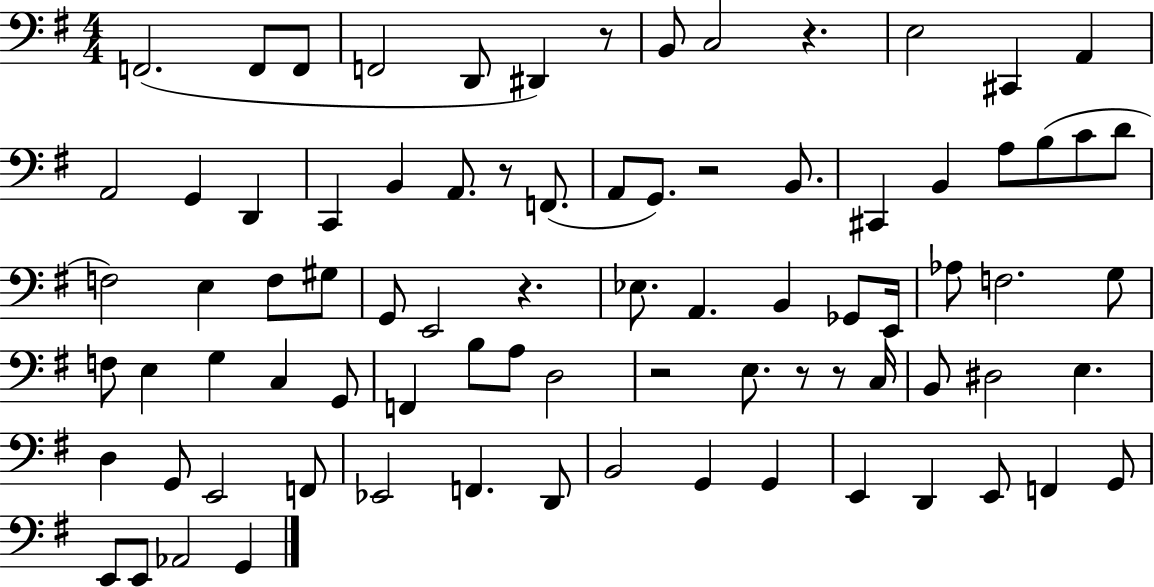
{
  \clef bass
  \numericTimeSignature
  \time 4/4
  \key g \major
  f,2.( f,8 f,8 | f,2 d,8 dis,4) r8 | b,8 c2 r4. | e2 cis,4 a,4 | \break a,2 g,4 d,4 | c,4 b,4 a,8. r8 f,8.( | a,8 g,8.) r2 b,8. | cis,4 b,4 a8 b8( c'8 d'8 | \break f2) e4 f8 gis8 | g,8 e,2 r4. | ees8. a,4. b,4 ges,8 e,16 | aes8 f2. g8 | \break f8 e4 g4 c4 g,8 | f,4 b8 a8 d2 | r2 e8. r8 r8 c16 | b,8 dis2 e4. | \break d4 g,8 e,2 f,8 | ees,2 f,4. d,8 | b,2 g,4 g,4 | e,4 d,4 e,8 f,4 g,8 | \break e,8 e,8 aes,2 g,4 | \bar "|."
}